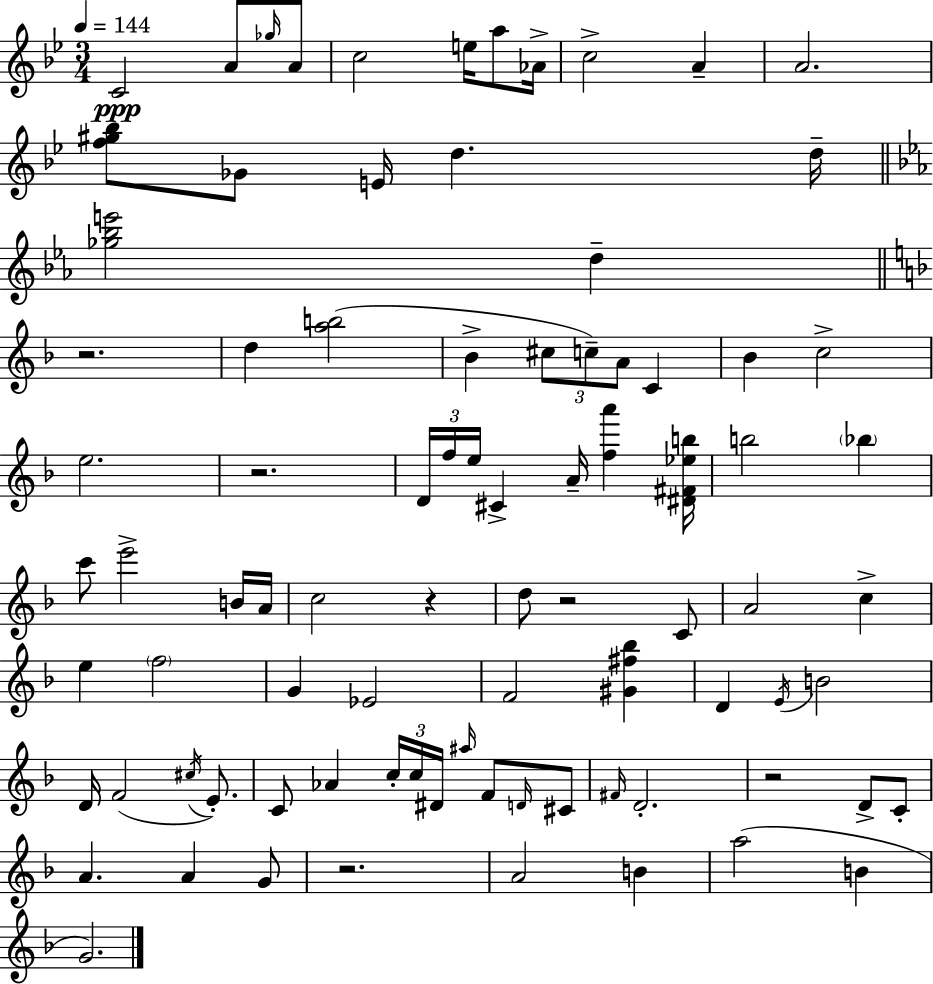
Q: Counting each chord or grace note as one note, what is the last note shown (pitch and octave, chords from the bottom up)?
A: G4